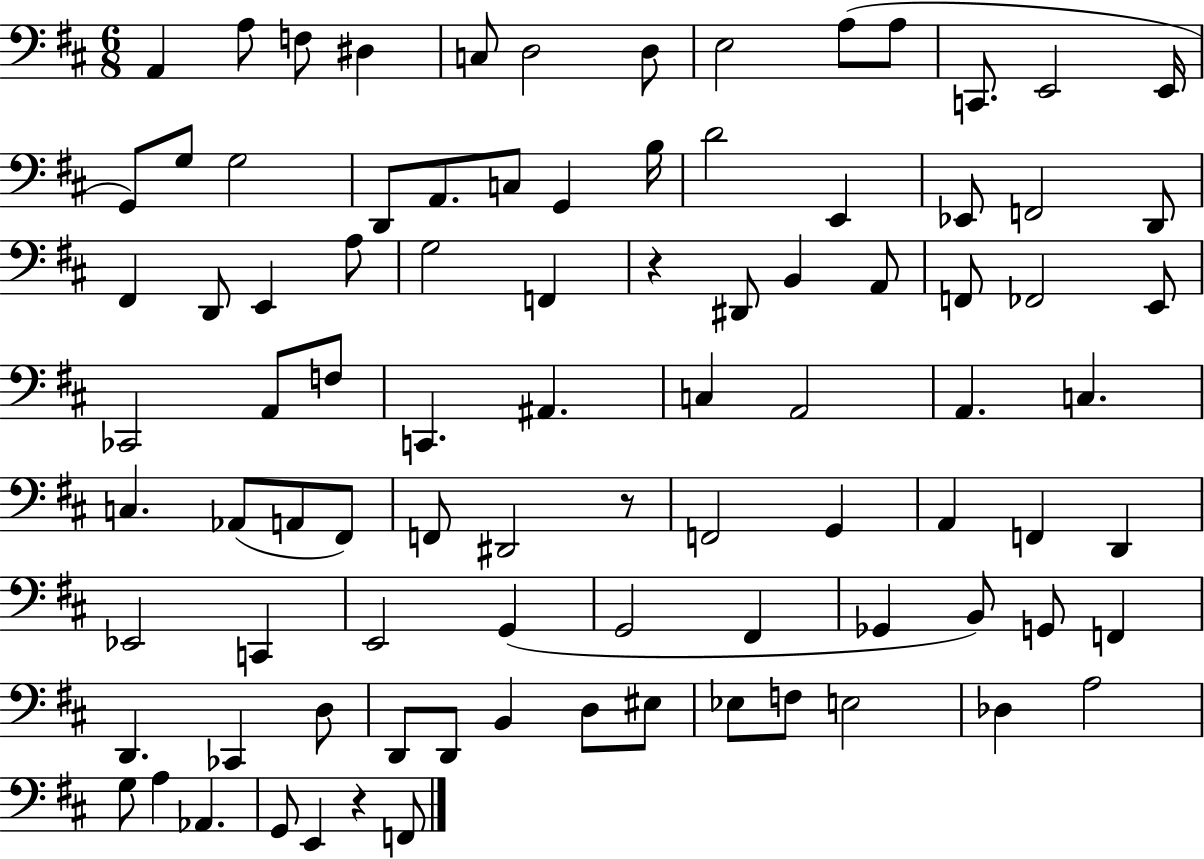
X:1
T:
M:6/8
L:1/8
K:D clef=bass
A,,2 A, =F, ^D,2 | =C, D,4 D, | E,4 (A, A, | =C,,3/2 E,,4 E,,/2 |
G,,) G, G,4 | D,, A,,3/2 =C, G,,2 B,/2 | D4 E,,2 | _E,, =F,,4 D,, |
F,,2 D,, E,,2 A, | G,4 =F,,2 | z2 ^D,, B,,2 A,, | =F,, _F,,4 E,, |
_C,,4 A,, =F, | =C,,3 ^A,,3 | =C,2 A,,4 | A,,3 =C,3 |
=C,3 (_A,, =A,, F,,) | =F,, ^D,,4 z | =F,,4 G,,2 | A,,2 =F,,2 D,,2 |
_E,,4 =C,,2 | E,,4 (G,,2 | G,,4 F,,2 | _G,,2 B,,) =G,, =F,,2 |
D,,3 _C,,2 D, | D,, D,, B,,2 D, ^E, | _E, =F, =E,4 | _D,2 A,4 |
G, A,2 _A,,3 | G,, E,,2 z2 =F,, |]